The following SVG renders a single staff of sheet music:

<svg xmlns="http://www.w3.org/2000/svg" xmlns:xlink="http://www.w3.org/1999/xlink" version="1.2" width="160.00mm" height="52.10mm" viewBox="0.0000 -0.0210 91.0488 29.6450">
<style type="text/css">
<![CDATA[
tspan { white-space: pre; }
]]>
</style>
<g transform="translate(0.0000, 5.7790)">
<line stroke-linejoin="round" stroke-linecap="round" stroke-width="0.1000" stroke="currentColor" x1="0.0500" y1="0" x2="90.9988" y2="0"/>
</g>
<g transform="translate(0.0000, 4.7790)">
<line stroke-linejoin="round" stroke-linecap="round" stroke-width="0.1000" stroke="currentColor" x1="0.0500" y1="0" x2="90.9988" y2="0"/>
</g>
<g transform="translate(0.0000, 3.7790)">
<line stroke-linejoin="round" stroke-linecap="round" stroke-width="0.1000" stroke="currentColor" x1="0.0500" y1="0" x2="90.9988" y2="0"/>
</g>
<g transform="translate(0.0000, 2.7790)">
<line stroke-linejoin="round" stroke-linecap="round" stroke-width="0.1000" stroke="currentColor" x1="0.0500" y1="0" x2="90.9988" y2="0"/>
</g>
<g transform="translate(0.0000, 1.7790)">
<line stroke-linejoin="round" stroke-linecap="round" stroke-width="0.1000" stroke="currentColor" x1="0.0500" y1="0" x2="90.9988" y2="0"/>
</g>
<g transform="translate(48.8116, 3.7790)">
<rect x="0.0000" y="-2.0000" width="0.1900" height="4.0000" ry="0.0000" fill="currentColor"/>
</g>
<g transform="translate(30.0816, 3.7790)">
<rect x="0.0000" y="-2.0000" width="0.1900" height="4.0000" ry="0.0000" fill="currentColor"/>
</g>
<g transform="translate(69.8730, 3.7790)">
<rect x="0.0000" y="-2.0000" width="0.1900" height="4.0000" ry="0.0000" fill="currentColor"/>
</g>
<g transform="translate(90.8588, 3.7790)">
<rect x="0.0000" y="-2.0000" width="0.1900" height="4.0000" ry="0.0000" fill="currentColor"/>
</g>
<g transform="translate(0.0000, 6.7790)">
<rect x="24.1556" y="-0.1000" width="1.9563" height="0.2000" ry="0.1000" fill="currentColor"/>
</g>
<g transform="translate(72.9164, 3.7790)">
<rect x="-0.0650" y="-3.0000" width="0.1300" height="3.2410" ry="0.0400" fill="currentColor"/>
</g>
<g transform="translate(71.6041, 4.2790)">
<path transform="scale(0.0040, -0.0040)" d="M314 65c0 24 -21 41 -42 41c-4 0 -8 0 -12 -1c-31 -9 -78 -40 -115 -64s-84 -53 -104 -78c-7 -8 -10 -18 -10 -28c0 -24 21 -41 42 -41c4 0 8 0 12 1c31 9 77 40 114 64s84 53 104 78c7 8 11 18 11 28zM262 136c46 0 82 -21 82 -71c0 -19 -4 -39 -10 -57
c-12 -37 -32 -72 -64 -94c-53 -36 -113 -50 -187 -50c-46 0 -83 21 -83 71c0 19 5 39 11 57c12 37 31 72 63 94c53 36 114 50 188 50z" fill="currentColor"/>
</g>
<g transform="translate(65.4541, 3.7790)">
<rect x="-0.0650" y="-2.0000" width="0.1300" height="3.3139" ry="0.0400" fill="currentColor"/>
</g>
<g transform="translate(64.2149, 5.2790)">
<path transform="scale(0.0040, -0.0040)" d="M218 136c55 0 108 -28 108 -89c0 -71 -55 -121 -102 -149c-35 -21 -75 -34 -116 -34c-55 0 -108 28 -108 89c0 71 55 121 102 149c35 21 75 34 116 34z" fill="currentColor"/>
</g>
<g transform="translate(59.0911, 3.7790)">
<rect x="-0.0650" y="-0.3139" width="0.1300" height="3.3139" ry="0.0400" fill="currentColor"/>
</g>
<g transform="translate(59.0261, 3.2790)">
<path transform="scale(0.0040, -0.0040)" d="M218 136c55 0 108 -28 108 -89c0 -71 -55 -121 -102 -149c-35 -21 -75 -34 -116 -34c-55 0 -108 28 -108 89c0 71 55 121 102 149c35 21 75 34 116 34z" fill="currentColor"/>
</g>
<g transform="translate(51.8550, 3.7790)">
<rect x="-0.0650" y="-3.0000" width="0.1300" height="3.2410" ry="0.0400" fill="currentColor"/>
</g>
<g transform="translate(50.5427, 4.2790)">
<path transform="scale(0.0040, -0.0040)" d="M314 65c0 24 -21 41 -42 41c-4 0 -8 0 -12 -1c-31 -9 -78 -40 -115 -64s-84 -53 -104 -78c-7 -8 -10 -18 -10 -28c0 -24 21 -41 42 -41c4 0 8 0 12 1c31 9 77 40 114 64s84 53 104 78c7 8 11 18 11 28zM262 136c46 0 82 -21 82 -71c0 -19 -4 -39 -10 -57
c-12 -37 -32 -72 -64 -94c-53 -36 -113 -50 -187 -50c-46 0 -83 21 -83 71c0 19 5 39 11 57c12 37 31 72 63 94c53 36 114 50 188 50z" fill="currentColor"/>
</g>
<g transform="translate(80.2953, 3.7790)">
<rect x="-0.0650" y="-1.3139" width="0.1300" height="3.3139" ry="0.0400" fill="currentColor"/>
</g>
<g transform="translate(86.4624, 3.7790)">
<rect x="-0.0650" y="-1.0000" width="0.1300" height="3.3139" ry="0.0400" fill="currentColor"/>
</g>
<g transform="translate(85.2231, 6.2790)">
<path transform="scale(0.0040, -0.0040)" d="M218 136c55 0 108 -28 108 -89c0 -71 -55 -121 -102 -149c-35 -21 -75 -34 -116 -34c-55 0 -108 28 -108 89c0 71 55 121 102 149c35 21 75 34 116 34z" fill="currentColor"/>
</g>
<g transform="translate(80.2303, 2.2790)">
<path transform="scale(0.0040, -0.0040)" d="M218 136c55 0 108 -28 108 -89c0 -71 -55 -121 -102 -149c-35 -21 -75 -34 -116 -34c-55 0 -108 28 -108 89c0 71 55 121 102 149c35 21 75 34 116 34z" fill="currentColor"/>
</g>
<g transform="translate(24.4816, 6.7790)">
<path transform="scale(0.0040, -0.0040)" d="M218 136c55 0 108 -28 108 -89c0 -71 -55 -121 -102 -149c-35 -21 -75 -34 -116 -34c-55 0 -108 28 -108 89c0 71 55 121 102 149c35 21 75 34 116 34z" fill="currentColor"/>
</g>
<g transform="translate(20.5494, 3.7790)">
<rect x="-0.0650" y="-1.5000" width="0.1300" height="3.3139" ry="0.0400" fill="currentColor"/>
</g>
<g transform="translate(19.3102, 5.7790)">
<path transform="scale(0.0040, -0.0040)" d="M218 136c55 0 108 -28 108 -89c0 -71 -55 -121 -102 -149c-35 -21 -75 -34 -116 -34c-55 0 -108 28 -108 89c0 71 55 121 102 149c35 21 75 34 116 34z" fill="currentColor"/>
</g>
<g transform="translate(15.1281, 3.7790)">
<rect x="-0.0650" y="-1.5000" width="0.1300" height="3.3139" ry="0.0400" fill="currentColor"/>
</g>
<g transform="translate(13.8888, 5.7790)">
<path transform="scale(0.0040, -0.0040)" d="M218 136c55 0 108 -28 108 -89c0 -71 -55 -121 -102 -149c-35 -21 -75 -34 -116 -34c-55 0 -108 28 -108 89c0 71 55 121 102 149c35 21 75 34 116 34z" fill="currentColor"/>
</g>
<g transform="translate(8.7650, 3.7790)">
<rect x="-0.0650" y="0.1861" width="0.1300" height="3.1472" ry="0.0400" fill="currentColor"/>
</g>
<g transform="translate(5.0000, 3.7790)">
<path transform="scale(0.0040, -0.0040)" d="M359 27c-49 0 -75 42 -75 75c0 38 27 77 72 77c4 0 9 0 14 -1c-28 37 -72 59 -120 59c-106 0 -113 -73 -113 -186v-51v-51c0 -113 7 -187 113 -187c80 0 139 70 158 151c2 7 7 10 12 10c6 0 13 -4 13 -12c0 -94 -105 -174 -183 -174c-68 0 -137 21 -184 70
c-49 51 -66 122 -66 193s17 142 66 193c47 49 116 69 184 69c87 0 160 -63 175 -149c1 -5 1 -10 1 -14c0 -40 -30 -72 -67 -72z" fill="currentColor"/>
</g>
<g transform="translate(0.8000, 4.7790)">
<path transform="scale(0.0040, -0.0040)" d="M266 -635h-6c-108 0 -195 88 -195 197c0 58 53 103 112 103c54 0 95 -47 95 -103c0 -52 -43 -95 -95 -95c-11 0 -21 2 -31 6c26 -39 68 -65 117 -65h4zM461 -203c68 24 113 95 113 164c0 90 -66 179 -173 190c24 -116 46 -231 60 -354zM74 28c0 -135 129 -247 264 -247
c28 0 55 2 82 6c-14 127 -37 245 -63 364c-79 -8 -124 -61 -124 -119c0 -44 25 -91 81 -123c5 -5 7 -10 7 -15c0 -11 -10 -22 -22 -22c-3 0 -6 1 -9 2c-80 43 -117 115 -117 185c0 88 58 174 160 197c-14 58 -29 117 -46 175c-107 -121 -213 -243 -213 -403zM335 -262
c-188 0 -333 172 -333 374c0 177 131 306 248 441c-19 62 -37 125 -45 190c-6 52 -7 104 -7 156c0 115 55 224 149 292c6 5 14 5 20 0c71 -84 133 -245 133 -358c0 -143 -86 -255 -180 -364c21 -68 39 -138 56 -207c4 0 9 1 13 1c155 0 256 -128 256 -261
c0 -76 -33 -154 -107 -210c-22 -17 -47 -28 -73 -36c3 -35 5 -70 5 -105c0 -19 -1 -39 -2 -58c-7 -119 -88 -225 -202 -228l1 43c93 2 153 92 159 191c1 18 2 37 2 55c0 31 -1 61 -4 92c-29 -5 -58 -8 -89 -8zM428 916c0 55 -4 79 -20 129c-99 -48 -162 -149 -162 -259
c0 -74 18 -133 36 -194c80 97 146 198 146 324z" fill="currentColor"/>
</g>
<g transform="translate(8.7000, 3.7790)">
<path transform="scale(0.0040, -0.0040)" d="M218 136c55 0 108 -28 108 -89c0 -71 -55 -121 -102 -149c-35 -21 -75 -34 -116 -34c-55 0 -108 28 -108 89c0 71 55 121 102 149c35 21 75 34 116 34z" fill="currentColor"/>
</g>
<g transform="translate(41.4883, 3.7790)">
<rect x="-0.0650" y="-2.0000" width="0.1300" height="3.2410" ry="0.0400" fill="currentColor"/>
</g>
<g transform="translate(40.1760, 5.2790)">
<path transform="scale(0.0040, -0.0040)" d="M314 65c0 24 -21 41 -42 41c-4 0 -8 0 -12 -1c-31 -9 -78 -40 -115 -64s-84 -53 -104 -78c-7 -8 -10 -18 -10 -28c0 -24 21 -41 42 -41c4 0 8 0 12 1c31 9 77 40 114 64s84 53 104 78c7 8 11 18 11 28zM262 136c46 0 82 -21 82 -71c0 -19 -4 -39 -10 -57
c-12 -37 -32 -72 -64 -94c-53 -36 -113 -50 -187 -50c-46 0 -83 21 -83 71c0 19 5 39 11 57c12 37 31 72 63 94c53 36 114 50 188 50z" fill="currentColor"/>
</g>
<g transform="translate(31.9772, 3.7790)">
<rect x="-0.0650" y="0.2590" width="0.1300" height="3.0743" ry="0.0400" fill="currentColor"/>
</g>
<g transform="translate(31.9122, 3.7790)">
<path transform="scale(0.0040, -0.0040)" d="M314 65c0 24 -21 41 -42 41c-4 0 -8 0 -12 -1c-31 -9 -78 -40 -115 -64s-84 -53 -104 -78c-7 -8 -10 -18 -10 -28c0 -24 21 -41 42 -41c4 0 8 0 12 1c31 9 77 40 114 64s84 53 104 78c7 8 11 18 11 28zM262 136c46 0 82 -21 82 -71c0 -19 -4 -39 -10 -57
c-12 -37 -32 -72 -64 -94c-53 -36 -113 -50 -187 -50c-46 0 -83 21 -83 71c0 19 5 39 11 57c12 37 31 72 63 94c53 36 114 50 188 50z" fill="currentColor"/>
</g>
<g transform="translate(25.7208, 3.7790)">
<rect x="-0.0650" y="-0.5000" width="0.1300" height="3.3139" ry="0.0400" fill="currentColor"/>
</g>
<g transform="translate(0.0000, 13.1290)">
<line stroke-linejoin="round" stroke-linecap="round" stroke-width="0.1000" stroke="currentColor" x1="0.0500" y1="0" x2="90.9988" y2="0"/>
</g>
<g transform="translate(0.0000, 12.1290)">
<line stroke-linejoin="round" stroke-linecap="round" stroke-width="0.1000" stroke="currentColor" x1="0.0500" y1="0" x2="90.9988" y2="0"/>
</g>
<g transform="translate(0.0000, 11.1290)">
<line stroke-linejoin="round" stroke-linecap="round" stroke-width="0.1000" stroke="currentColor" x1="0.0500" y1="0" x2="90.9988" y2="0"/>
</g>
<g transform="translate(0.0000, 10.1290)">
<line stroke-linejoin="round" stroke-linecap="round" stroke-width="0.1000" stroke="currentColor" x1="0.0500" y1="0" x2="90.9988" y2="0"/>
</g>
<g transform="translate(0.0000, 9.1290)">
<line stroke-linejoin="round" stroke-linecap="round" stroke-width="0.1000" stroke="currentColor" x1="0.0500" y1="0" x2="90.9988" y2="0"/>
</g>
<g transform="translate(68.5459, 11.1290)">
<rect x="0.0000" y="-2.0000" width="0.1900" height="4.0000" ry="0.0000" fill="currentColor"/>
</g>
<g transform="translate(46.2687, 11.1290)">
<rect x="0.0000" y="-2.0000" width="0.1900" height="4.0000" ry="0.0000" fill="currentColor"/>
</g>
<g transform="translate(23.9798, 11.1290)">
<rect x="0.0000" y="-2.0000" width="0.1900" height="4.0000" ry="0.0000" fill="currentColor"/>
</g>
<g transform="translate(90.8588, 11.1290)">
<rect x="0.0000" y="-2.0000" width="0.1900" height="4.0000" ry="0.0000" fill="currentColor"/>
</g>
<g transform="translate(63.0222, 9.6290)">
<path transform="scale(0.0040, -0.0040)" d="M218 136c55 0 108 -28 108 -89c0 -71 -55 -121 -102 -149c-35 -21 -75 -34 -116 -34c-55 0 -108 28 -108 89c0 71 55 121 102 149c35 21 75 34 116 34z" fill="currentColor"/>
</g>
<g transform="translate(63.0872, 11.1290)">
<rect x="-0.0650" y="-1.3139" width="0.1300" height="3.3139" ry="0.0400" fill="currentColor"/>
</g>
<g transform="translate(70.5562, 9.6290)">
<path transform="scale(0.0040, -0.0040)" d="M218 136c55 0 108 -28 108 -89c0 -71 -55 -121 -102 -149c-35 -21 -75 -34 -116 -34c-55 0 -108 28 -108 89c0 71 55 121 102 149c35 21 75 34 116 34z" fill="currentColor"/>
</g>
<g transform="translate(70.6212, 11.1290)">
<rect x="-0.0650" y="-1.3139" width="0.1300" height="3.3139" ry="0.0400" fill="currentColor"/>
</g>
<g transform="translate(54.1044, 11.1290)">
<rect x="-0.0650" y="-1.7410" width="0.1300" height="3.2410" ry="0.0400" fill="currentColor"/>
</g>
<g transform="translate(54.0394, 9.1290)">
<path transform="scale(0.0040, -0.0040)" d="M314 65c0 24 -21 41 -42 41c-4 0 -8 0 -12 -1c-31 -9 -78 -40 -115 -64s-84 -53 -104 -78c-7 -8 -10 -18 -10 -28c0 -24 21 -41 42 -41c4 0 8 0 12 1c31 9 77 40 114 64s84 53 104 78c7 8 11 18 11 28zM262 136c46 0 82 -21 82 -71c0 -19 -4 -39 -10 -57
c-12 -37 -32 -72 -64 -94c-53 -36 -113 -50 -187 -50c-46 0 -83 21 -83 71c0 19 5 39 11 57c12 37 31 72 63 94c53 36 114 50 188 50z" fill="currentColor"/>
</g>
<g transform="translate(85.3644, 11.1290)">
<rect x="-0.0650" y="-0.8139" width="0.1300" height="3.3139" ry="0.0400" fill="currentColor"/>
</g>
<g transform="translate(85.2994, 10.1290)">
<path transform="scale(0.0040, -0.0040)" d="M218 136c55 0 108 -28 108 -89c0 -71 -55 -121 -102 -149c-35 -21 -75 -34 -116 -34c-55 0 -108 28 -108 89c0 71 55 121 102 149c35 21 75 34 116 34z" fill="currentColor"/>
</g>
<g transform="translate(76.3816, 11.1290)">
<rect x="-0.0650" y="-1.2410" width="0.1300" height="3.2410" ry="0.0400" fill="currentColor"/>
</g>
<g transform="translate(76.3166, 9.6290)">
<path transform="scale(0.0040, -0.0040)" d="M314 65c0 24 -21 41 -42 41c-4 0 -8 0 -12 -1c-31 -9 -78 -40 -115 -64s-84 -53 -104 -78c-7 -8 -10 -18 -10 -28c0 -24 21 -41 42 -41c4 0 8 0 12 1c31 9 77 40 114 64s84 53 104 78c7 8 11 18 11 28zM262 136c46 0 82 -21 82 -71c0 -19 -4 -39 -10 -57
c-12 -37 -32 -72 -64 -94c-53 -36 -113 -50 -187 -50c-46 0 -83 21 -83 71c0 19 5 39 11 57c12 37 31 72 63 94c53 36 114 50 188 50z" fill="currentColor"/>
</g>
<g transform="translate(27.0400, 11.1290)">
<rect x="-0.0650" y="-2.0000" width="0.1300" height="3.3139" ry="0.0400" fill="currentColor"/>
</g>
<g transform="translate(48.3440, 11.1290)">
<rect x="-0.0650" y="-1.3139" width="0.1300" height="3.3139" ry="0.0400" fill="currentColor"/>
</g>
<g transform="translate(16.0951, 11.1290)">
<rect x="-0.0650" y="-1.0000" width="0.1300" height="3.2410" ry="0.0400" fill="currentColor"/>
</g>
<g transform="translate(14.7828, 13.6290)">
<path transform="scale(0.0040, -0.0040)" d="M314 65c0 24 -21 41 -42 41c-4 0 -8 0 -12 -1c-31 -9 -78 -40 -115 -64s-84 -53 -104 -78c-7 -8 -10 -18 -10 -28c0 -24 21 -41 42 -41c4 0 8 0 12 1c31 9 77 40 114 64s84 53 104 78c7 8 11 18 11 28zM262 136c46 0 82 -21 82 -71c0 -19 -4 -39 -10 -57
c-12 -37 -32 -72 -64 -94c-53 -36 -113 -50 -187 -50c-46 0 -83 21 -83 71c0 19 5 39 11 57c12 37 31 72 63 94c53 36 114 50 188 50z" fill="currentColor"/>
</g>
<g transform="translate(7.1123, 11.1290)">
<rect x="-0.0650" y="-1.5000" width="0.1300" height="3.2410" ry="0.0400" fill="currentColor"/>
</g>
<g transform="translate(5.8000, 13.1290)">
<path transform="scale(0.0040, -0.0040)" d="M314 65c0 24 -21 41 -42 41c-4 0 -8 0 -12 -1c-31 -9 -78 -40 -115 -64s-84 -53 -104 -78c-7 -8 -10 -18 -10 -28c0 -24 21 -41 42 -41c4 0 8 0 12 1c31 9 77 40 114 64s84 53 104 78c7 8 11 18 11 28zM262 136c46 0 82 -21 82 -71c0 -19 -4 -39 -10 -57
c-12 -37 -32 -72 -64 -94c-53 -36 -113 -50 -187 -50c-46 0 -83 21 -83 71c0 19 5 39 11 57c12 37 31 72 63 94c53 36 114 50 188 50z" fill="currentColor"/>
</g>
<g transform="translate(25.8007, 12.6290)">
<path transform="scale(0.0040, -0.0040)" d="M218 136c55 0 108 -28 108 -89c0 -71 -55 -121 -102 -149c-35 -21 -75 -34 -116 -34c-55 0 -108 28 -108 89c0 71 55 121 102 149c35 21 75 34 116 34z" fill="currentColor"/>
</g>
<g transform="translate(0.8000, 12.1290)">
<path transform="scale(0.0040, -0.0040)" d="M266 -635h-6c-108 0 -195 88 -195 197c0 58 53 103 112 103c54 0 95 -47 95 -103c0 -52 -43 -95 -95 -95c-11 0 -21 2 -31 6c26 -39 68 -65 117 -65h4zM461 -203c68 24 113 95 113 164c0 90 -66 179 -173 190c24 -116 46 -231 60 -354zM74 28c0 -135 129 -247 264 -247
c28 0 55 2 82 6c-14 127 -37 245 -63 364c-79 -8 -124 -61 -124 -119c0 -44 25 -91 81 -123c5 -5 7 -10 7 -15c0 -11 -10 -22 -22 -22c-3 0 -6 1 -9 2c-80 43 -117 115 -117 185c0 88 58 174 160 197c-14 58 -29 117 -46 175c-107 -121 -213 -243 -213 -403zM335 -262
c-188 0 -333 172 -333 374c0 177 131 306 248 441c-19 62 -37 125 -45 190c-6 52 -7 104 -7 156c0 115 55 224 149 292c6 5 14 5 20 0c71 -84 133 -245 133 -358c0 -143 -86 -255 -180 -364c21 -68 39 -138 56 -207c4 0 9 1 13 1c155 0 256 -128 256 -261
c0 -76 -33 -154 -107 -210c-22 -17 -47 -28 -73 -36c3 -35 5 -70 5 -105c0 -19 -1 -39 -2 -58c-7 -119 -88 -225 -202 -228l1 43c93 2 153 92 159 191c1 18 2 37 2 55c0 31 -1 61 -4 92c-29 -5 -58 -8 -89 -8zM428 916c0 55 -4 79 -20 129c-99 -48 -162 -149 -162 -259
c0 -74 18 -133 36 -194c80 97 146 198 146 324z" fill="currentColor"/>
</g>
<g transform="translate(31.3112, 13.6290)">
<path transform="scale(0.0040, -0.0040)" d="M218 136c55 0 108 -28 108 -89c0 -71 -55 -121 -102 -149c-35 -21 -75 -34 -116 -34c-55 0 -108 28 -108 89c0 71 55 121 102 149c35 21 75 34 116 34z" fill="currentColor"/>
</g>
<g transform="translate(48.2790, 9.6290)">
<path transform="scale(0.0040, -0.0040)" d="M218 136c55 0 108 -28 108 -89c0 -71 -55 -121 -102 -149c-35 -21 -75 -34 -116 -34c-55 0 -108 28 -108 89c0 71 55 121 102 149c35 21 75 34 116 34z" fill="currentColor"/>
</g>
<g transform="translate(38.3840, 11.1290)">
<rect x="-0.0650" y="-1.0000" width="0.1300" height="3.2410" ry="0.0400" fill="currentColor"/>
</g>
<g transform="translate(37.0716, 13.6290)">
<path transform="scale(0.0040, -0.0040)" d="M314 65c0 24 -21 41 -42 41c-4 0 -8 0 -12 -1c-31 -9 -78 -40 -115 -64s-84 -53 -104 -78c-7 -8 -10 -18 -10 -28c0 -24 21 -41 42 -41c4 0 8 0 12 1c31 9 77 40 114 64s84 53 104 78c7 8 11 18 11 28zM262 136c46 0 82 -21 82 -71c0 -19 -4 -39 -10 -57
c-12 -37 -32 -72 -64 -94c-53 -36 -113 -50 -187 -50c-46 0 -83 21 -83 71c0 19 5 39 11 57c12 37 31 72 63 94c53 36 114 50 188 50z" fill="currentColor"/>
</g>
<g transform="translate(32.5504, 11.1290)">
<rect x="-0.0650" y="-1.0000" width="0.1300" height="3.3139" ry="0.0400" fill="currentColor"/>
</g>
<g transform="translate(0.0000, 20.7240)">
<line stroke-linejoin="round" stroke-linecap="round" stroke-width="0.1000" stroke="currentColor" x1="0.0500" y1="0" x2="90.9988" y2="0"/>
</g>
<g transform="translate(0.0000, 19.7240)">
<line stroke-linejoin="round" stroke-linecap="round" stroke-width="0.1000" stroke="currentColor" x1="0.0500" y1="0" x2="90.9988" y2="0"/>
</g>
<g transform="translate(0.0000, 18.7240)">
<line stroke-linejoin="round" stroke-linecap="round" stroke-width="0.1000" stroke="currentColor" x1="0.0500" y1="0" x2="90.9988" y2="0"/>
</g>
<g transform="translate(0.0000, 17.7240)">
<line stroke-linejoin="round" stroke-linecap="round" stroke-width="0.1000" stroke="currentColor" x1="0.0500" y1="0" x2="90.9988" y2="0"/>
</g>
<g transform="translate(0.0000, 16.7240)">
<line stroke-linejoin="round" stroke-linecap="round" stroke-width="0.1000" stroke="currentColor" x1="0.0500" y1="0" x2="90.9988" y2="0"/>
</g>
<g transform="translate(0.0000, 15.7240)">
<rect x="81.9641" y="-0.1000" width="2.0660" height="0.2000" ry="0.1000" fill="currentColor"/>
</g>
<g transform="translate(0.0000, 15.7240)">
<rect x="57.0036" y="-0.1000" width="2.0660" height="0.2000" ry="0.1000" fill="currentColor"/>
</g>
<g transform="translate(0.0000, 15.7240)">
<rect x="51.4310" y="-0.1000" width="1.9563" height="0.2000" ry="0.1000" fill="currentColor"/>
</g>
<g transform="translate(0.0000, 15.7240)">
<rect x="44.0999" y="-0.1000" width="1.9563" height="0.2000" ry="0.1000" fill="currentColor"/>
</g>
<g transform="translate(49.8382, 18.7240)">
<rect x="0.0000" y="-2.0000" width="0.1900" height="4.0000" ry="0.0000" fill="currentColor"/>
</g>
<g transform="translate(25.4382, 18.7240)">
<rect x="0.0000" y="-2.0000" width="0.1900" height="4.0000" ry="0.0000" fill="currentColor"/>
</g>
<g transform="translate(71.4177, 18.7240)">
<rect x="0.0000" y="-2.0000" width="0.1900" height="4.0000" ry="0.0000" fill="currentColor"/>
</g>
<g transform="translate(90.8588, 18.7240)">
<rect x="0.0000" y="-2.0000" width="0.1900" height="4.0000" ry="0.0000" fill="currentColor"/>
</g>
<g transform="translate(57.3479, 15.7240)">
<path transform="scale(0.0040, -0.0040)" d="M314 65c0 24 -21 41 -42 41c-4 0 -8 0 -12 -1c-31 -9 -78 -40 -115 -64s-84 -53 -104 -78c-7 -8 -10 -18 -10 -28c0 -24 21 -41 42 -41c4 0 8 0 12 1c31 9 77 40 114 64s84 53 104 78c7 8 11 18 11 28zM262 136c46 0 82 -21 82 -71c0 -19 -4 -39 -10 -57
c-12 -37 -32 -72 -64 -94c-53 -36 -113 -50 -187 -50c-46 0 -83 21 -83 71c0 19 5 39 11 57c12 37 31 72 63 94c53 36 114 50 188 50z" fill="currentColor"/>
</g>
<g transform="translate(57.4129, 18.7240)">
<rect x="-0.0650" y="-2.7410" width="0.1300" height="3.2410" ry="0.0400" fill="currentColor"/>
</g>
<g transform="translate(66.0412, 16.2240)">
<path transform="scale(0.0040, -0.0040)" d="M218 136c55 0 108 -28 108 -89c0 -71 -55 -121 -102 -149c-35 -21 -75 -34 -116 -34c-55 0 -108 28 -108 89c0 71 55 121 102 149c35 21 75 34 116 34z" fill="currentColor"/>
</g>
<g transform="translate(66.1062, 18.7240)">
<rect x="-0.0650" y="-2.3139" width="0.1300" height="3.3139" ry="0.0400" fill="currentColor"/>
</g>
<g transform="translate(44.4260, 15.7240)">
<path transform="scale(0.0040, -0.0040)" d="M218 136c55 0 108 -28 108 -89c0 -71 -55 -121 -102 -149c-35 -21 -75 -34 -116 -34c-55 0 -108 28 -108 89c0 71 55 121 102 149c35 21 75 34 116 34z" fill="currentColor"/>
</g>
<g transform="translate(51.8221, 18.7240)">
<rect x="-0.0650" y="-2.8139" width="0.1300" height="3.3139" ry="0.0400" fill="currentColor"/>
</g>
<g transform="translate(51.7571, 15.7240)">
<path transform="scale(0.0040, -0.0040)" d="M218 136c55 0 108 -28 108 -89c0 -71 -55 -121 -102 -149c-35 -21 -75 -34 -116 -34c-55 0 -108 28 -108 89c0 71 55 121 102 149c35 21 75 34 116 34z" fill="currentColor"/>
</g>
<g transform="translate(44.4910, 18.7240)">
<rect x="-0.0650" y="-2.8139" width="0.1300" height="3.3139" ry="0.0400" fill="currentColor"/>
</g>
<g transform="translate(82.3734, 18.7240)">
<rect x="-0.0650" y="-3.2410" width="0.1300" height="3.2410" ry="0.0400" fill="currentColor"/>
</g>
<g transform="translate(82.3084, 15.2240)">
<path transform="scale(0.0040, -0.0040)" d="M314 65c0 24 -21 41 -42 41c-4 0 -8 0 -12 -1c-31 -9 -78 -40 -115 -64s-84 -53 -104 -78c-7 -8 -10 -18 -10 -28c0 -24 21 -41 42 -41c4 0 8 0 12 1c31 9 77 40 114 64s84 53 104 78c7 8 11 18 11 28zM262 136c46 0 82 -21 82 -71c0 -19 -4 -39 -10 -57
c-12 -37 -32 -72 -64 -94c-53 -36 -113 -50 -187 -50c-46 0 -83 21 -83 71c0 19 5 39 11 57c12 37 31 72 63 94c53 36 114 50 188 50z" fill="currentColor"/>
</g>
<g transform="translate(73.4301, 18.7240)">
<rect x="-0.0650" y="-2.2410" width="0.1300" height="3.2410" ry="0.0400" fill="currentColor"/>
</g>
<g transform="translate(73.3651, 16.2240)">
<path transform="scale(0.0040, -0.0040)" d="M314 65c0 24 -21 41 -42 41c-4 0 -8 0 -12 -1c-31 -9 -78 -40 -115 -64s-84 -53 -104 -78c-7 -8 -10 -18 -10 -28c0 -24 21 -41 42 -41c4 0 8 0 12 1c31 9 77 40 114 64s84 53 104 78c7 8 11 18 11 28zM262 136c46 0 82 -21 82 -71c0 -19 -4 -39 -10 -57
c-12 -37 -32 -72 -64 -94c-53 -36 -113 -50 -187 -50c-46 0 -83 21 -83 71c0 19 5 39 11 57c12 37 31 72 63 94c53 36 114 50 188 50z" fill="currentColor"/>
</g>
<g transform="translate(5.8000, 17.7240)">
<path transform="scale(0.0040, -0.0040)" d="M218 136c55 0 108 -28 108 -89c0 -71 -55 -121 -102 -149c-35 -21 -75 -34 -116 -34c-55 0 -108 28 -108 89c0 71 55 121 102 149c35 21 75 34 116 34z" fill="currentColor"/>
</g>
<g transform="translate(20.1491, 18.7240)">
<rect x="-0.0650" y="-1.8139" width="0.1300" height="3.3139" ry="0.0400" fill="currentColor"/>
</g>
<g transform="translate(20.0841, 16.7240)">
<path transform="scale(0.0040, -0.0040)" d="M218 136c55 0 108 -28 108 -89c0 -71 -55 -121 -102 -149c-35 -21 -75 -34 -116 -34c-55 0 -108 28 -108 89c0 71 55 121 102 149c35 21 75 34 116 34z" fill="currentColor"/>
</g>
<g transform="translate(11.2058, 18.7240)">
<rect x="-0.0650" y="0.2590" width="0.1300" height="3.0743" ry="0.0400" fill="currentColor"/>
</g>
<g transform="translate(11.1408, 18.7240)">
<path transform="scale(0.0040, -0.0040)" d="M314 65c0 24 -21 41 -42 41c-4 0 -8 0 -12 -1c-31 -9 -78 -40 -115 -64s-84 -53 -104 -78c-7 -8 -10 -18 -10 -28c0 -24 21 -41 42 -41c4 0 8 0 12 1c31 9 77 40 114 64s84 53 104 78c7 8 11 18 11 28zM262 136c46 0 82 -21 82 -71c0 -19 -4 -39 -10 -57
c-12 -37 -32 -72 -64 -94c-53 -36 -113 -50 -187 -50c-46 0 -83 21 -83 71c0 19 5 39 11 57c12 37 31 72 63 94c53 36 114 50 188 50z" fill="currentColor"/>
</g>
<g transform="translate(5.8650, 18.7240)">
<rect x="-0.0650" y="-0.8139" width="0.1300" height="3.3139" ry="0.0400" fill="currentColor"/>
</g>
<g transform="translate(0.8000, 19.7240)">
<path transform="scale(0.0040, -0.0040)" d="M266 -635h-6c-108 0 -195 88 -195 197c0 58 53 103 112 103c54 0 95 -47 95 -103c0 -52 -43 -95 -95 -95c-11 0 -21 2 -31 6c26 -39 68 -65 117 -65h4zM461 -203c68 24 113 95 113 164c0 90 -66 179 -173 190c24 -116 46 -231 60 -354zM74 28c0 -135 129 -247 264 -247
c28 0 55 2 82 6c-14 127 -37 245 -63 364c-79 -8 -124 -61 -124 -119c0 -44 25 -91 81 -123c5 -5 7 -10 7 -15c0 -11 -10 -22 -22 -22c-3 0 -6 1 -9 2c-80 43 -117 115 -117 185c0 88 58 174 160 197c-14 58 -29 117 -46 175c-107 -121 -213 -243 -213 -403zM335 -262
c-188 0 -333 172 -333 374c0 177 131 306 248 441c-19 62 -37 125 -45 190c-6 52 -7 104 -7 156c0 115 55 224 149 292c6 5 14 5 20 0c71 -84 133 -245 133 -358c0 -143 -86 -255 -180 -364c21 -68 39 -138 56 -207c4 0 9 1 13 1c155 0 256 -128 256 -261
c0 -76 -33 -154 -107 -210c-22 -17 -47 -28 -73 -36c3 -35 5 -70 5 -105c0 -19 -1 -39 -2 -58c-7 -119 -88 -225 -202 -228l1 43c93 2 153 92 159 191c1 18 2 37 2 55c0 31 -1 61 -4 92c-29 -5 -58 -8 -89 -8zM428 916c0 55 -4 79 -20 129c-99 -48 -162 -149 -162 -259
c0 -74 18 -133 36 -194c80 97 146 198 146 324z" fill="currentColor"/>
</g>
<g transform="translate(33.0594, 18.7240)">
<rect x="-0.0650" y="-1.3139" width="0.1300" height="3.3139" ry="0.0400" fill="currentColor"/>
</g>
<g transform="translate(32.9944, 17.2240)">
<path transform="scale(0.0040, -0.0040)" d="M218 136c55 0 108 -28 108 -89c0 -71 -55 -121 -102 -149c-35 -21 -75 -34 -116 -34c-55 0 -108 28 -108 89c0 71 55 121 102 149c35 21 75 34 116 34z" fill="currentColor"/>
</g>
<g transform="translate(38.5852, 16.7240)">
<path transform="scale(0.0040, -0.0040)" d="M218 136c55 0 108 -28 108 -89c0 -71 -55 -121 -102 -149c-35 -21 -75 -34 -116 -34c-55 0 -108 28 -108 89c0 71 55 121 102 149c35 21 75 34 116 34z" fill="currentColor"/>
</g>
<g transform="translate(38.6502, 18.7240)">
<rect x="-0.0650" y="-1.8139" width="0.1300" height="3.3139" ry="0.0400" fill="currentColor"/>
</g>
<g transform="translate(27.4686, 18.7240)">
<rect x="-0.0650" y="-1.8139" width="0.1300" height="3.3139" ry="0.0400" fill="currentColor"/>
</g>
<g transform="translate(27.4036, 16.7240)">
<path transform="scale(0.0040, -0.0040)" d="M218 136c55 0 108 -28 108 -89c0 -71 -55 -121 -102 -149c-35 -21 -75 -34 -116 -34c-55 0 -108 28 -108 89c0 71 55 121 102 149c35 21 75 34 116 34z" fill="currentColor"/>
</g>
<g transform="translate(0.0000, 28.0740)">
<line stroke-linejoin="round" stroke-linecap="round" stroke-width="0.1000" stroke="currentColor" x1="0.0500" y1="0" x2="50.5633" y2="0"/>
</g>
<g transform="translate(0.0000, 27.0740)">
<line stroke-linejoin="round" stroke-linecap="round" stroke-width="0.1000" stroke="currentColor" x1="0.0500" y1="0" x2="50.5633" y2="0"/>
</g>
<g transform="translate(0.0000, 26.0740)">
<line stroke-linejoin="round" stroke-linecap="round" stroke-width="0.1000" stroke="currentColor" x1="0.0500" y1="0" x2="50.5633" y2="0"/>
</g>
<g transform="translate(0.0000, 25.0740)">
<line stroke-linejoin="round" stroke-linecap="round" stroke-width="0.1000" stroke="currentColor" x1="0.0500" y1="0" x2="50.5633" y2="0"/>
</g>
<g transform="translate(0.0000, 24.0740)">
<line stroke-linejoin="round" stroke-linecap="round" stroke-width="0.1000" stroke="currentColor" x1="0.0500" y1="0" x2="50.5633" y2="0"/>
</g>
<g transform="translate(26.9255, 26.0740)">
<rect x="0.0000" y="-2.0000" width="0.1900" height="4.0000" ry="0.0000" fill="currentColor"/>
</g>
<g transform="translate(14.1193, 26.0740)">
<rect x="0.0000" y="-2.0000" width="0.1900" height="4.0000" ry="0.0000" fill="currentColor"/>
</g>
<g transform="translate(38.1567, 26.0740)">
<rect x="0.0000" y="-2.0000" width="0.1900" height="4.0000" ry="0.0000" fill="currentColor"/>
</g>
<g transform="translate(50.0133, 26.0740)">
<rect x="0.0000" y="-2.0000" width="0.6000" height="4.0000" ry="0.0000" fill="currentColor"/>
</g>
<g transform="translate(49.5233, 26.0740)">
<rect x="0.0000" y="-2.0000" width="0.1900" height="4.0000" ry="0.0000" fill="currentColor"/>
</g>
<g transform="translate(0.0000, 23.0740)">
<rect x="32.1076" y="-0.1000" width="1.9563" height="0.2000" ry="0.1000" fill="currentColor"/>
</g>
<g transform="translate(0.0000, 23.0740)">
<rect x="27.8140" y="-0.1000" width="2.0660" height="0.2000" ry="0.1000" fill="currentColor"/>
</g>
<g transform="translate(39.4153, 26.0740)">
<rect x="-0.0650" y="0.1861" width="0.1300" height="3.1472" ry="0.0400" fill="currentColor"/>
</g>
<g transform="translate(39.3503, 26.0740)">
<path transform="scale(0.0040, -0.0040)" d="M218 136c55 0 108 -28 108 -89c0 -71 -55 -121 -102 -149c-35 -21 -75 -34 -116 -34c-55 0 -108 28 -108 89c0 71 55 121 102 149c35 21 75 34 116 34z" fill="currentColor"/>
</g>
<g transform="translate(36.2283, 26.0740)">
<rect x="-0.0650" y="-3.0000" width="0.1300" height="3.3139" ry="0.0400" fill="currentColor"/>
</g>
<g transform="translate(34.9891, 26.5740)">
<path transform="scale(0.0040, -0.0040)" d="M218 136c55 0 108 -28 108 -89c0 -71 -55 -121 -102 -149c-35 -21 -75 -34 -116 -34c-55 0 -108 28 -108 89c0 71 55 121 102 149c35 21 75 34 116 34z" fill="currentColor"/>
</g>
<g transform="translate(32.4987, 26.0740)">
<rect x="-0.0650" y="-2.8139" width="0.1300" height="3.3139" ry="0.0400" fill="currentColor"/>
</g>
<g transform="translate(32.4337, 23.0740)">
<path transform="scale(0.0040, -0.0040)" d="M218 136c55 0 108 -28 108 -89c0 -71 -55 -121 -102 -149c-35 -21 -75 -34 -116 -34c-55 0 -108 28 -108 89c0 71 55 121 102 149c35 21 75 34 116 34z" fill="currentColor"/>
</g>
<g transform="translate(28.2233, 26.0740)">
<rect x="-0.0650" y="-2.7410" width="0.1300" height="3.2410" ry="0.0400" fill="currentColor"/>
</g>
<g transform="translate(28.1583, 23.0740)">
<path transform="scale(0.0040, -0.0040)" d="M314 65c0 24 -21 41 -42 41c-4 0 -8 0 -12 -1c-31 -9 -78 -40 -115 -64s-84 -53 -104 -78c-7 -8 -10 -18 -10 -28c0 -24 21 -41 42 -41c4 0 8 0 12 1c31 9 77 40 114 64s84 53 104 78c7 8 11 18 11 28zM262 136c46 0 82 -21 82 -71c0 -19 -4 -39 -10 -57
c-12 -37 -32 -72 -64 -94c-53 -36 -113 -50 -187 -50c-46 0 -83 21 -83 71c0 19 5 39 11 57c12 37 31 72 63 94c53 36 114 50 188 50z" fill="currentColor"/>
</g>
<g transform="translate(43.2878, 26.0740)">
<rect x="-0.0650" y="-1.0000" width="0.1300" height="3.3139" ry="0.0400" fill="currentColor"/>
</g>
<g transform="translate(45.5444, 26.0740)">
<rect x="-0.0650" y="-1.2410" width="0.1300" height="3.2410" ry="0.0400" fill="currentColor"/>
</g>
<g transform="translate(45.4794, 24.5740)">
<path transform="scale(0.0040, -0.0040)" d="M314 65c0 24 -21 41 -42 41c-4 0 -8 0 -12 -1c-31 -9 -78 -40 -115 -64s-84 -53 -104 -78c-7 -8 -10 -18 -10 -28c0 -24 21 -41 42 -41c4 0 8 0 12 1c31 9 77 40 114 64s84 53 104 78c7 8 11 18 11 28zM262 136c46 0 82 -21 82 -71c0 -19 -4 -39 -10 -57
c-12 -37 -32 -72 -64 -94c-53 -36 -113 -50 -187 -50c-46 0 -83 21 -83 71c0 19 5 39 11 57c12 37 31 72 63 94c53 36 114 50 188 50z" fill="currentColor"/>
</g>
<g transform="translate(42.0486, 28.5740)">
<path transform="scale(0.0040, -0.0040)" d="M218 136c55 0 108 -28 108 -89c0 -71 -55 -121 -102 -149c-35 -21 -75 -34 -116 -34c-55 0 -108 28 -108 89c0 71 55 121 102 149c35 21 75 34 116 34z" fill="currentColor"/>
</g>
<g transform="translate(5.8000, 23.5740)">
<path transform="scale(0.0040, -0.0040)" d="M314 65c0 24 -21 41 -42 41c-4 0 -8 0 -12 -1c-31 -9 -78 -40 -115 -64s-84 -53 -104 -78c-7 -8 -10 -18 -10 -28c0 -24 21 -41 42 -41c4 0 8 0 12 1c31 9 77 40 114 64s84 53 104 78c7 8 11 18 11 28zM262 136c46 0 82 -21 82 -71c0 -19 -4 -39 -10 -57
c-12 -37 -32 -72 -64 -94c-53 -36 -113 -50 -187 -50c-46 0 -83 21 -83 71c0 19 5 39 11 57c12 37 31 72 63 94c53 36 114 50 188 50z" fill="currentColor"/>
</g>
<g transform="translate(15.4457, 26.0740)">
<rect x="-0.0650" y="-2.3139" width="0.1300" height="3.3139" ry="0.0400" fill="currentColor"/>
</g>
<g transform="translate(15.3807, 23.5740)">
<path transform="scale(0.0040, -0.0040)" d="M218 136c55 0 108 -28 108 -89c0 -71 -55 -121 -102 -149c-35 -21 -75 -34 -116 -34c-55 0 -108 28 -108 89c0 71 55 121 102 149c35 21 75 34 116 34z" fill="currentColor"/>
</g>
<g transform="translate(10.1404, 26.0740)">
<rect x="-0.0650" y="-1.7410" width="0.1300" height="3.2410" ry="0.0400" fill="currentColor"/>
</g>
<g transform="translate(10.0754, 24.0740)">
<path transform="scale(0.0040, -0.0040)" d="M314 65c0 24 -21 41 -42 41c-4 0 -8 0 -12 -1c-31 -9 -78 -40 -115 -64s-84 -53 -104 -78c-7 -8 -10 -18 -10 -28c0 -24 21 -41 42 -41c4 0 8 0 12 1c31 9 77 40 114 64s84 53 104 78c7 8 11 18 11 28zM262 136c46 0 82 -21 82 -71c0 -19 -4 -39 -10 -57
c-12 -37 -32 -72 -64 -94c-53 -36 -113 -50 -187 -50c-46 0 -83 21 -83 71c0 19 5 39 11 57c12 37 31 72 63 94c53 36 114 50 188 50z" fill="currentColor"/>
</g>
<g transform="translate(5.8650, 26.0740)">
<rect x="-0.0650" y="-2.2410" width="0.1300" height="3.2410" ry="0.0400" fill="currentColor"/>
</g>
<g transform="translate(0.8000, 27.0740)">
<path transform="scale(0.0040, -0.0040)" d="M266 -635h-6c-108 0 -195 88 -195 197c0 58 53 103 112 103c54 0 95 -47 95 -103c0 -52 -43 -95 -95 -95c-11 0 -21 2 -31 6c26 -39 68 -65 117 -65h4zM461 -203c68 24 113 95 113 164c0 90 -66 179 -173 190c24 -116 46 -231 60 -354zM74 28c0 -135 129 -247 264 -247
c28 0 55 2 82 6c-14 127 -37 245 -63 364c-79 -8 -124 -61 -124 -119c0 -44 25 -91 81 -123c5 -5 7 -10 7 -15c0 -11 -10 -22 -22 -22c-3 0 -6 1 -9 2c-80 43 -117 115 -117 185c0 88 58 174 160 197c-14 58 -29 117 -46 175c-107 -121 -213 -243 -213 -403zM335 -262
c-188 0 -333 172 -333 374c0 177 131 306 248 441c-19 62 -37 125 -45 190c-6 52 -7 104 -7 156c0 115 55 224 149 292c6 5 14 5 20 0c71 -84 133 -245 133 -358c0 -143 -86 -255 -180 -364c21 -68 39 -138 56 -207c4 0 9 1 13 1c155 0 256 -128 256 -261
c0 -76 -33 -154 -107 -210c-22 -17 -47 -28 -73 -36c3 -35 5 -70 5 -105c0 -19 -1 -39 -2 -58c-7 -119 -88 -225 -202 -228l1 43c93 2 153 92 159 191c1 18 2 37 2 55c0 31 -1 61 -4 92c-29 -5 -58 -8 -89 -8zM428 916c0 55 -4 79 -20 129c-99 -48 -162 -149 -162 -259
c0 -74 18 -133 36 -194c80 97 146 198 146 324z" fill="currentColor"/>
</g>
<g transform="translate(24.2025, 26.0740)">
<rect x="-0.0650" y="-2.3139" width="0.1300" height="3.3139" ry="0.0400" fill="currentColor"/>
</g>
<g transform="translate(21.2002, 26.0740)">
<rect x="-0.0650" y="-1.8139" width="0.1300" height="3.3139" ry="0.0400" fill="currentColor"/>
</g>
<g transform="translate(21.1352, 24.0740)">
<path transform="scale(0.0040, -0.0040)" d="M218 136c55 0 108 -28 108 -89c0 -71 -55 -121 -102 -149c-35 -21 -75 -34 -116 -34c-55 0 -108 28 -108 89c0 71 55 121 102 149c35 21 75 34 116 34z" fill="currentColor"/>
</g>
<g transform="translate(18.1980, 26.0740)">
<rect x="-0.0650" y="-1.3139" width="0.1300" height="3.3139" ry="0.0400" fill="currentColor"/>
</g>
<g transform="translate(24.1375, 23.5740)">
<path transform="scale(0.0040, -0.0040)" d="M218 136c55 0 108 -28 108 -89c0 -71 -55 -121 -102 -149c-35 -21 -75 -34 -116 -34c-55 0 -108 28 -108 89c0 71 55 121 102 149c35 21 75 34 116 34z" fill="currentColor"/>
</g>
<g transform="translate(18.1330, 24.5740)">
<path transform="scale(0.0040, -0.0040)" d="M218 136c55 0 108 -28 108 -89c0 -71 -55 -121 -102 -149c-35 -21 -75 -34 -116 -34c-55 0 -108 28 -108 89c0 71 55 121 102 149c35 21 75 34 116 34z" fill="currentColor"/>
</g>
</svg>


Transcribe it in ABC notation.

X:1
T:
M:C
L:1/8
K:C
B2 E2 E2 C2 | B4 F4 | A4 c2 F2 | A4 e2 D2 |
E4 D4 | F2 D2 D4 | e2 f4 e2 | e2 e4 d2 |
d2 B4 f2 | f2 e2 f2 a2 | a2 a4 g2 | g4 b4 |
g4 f4 | g2 e2 f2 g2 | a4 a2 A2 | B2 D2 e4 |]